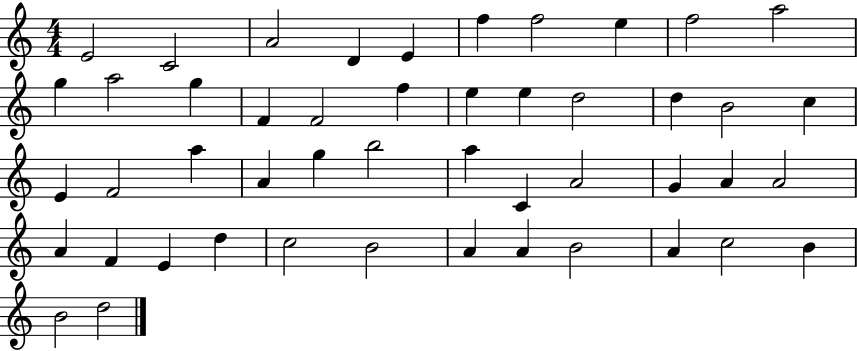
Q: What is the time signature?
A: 4/4